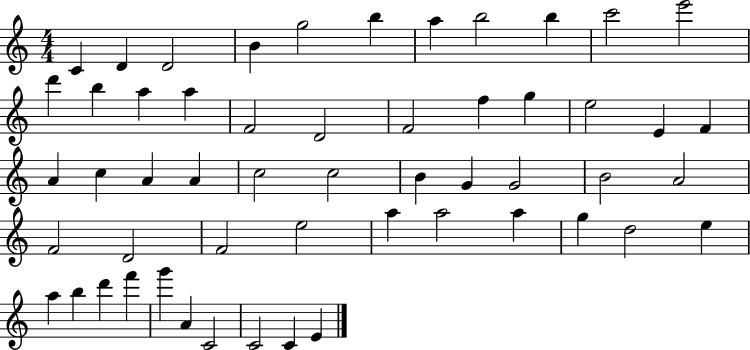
X:1
T:
M:4/4
L:1/8
K:C
C2 D2 D4 | B2 g4 b2 | a2 b4 b2 | c'4 e'4 |
d'2 b2 a2 a2 | F4 D4 | F4 f2 g2 | e4 E2 F2 |
A2 c2 A2 A2 | c4 c4 | B2 G2 G4 | B4 A4 |
F4 D4 | F4 e4 | a2 a4 a2 | g2 d4 e2 |
a2 b2 d'2 f'2 | g'2 A2 C4 | C4 C2 E2 |]